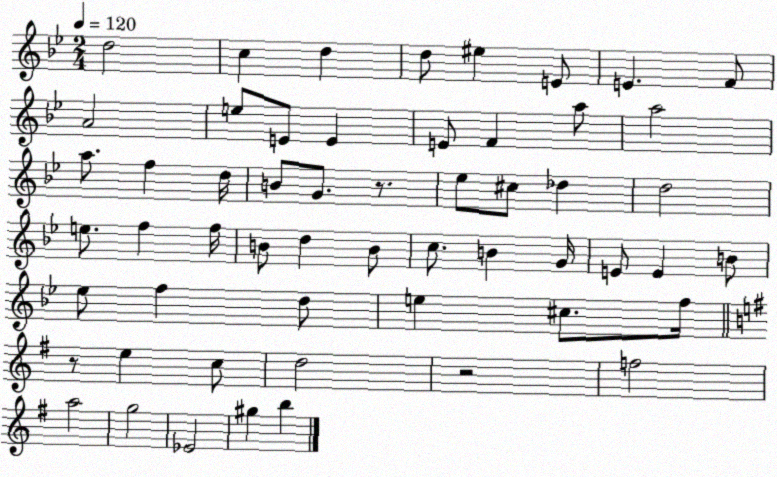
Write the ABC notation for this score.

X:1
T:
M:2/4
L:1/8
Q:1/4=120
K:Bb
d4 | c2 d2 | d ^e2 =E | =E3 F |
A4 | =e =E =E2 | =E F2 a | a4 |
a3/2 f2 d/2 | =B G3/2 z3/2 | e ^c _d2 | d4 |
=e3/2 f2 f/2 | =B d2 =B | c3/2 =B2 G/2 | =E =E2 =B |
e f2 d | =e2 ^c3/2 f/2 ||
K:G
z e2 c | d4 | z4 | =f4 |
a4 | g4 | _E4 | ^g2 b2 |]